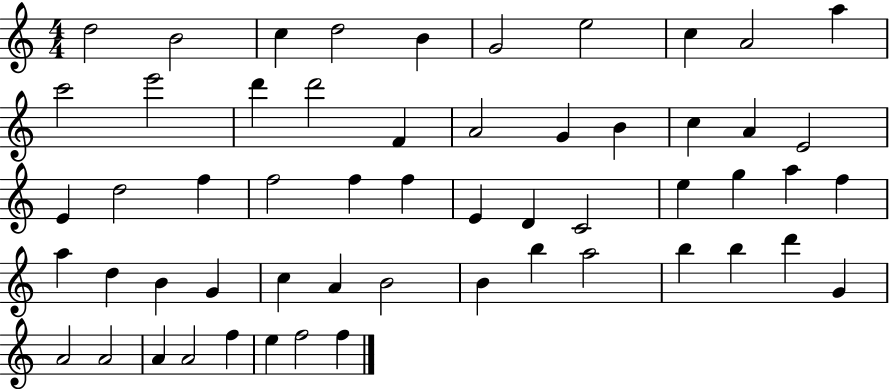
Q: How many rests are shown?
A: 0